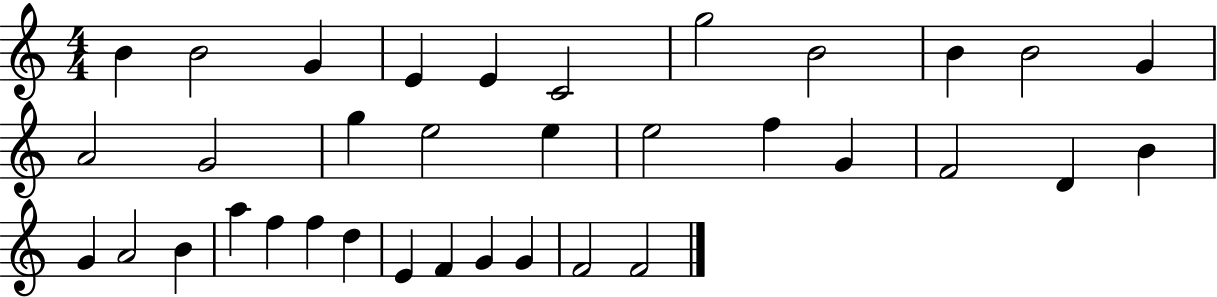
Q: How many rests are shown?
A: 0